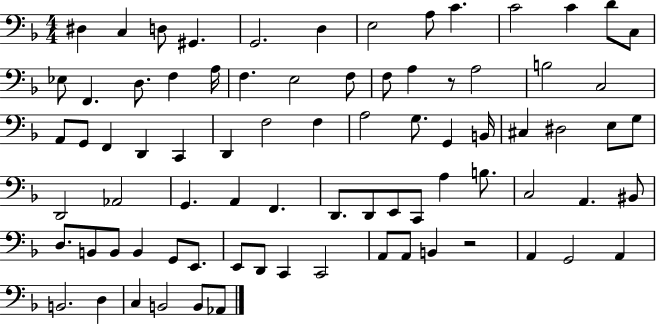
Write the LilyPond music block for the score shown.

{
  \clef bass
  \numericTimeSignature
  \time 4/4
  \key f \major
  dis4 c4 d8 gis,4. | g,2. d4 | e2 a8 c'4. | c'2 c'4 d'8 c8 | \break ees8 f,4. d8. f4 a16 | f4. e2 f8 | f8 a4 r8 a2 | b2 c2 | \break a,8 g,8 f,4 d,4 c,4 | d,4 f2 f4 | a2 g8. g,4 b,16 | cis4 dis2 e8 g8 | \break d,2 aes,2 | g,4. a,4 f,4. | d,8. d,8 e,8 c,8 a4 b8. | c2 a,4. bis,8 | \break d8. b,8 b,8 b,4 g,8 e,8. | e,8 d,8 c,4 c,2 | a,8 a,8 b,4 r2 | a,4 g,2 a,4 | \break b,2. d4 | c4 b,2 b,8 aes,8 | \bar "|."
}